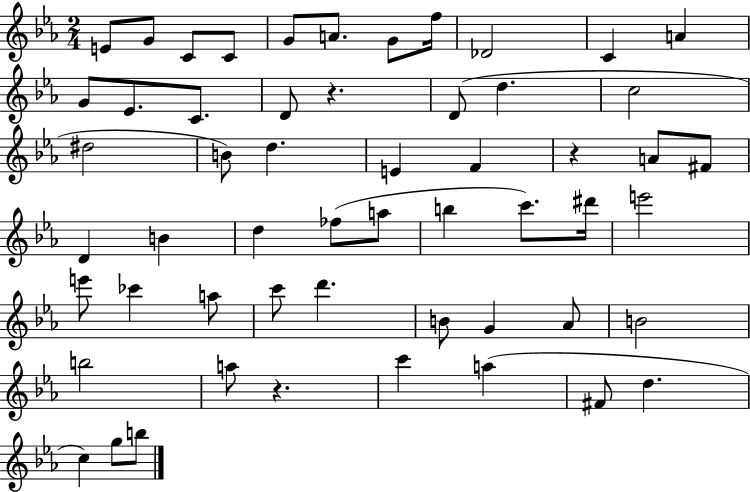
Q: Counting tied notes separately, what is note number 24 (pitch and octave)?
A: A4